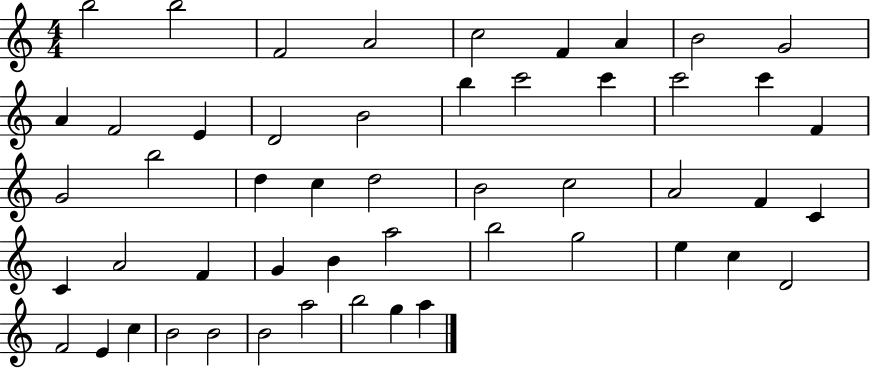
X:1
T:
M:4/4
L:1/8
K:C
b4 b4 | F4 A4 | c4 F2 A2 | B4 G4 |
A2 F4 E2 | D4 B4 | b2 c'4 c'2 | c'4 c'2 F2 |
G4 b4 | d2 c2 d4 | B4 c4 | A4 F2 C2 |
C2 A4 F2 | G2 B2 a4 | b4 g4 | e2 c2 D4 |
F4 E2 c2 | B4 B4 | B4 a4 | b4 g2 a2 |]